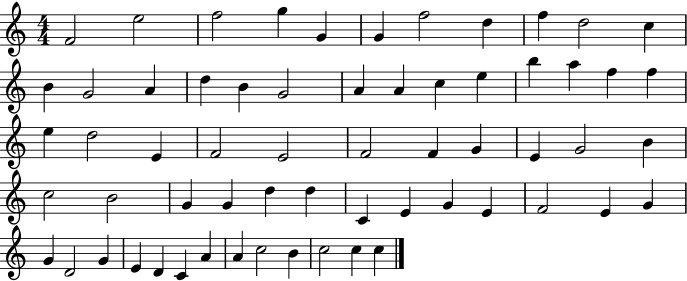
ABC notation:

X:1
T:
M:4/4
L:1/8
K:C
F4 e4 | f4 g2 G2 | G2 f4 d2 | f2 d4 c2 |
B2 G4 A2 | d2 B2 G4 | A2 A2 c2 e2 | b2 a2 f2 f2 |
e2 d4 E2 | F4 E4 | F4 F2 G2 | E2 G4 B2 |
c4 B4 | G2 G2 d2 d2 | C2 E2 G2 E2 | F4 E2 G2 |
G2 D4 G2 | E2 D2 C2 A2 | A2 c4 B2 | c4 c2 c2 |]